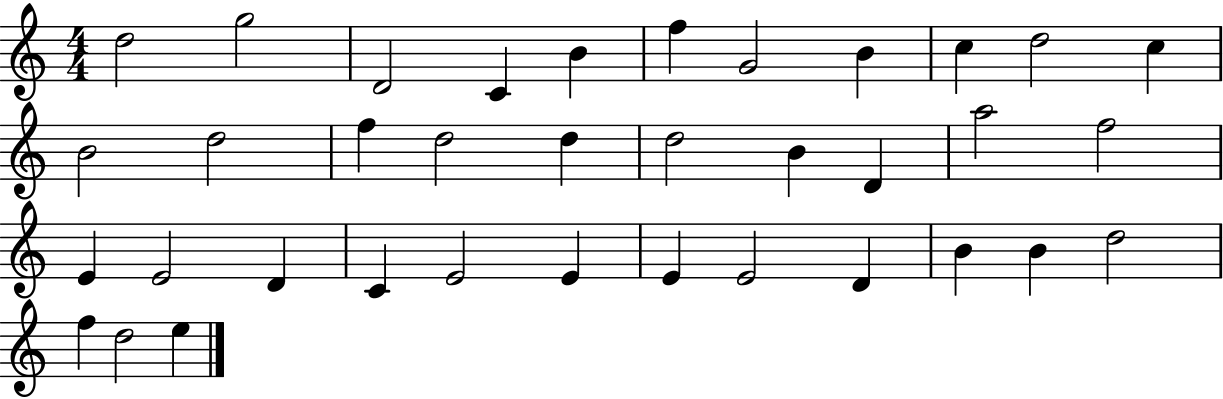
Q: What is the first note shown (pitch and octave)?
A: D5